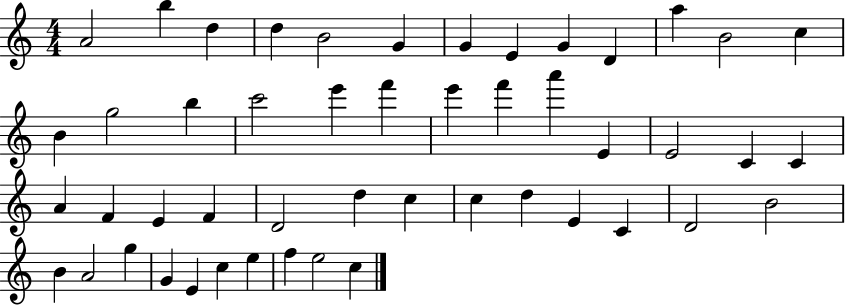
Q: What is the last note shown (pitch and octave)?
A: C5